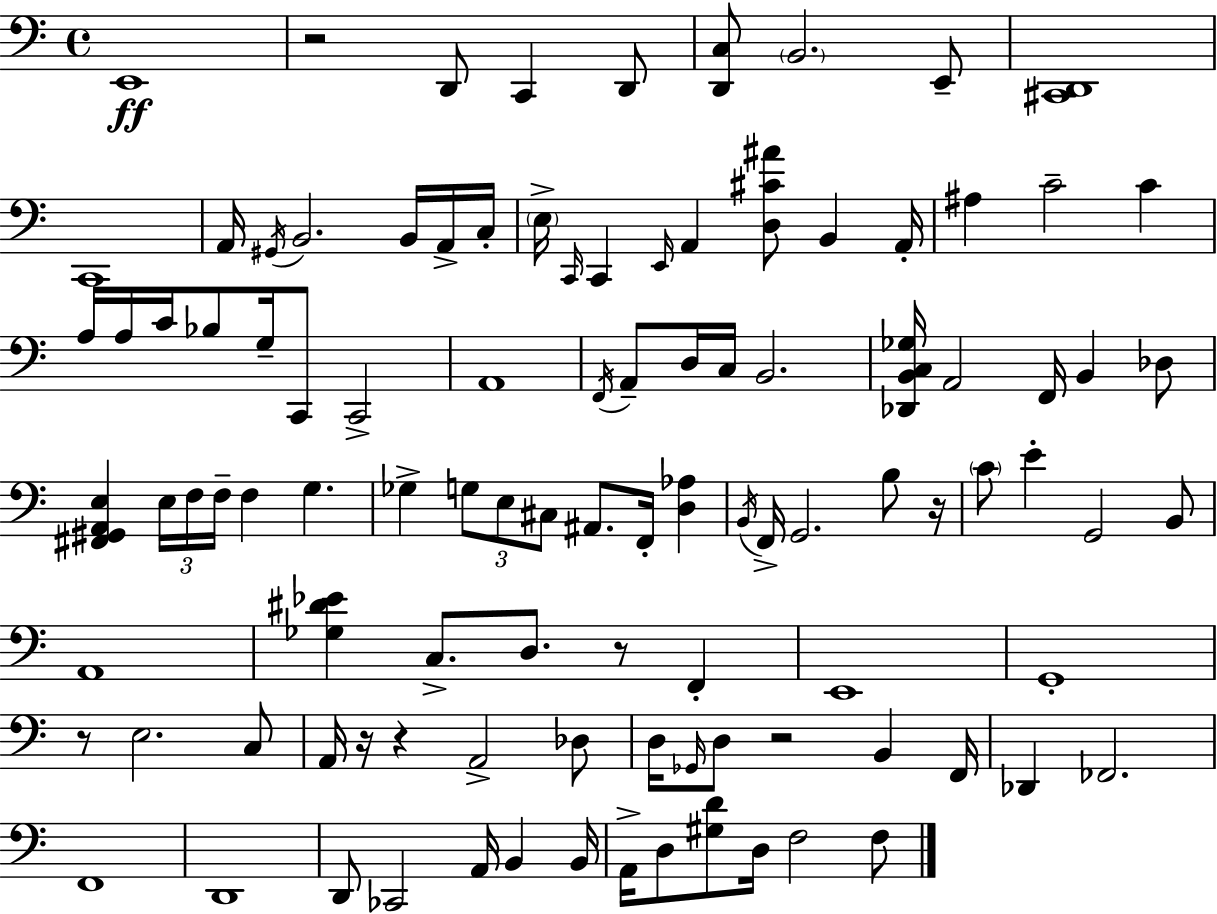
E2/w R/h D2/e C2/q D2/e [D2,C3]/e B2/h. E2/e [C#2,D2]/w C2/w A2/s {G#2/s} B2/h. B2/s A2/s C3/s E3/s {C2/s} C2/q {E2/s} A2/q [D3,C#4,A#4]/e B2/q A2/s A#3/q C4/h C4/q A3/s A3/s C4/s Bb3/e G3/s C2/e C2/h A2/w {F2/s} A2/e D3/s C3/s B2/h. [Db2,B2,C3,Gb3]/s A2/h F2/s B2/q Db3/e [F#2,G#2,A2,E3]/q 3(E3/s F3/s F3/s) F3/q G3/q. Gb3/q 3(G3/e E3/e C#3/e) A#2/e. F2/s [D3,Ab3]/q {B2/s} F2/s G2/h. B3/e R/s C4/e E4/q G2/h B2/e A2/w [Gb3,D#4,Eb4]/q C3/e. D3/e. R/e F2/q E2/w G2/w R/e E3/h. C3/e A2/s R/s R/q A2/h Db3/e D3/s {Gb2/s} D3/e R/h B2/q F2/s Db2/q Fb2/h. F2/w D2/w D2/e Cb2/h A2/s B2/q B2/s A2/s D3/e [G#3,D4]/e D3/s F3/h F3/e